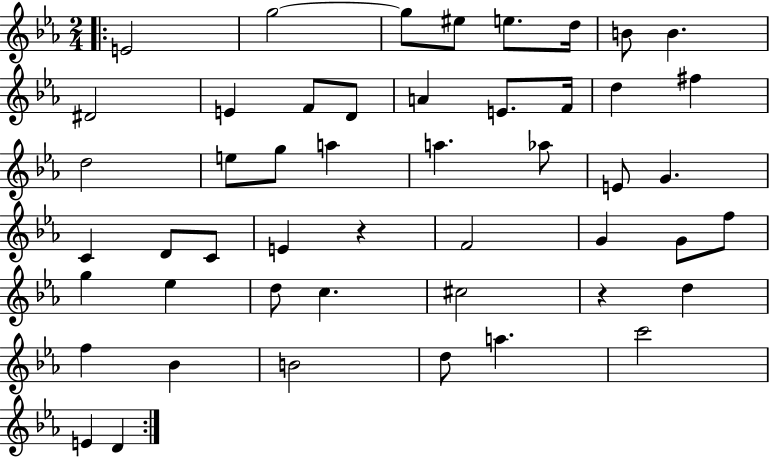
E4/h G5/h G5/e E#5/e E5/e. D5/s B4/e B4/q. D#4/h E4/q F4/e D4/e A4/q E4/e. F4/s D5/q F#5/q D5/h E5/e G5/e A5/q A5/q. Ab5/e E4/e G4/q. C4/q D4/e C4/e E4/q R/q F4/h G4/q G4/e F5/e G5/q Eb5/q D5/e C5/q. C#5/h R/q D5/q F5/q Bb4/q B4/h D5/e A5/q. C6/h E4/q D4/q